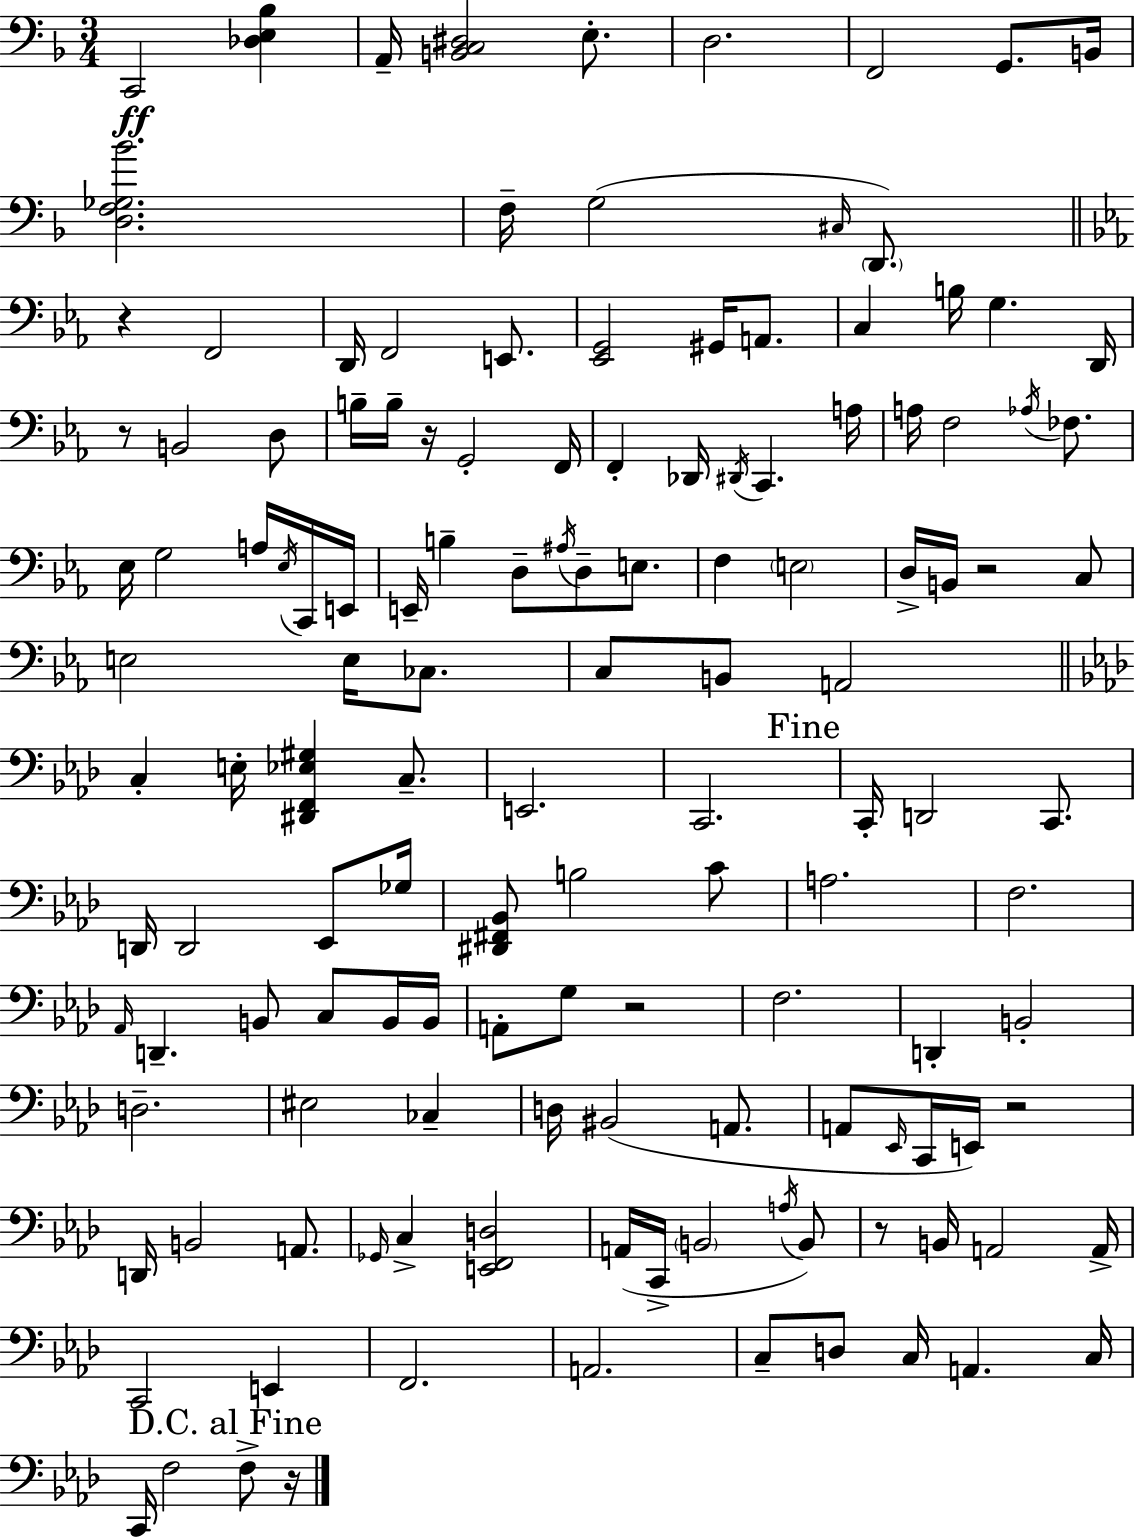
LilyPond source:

{
  \clef bass
  \numericTimeSignature
  \time 3/4
  \key f \major
  c,2\ff <des e bes>4 | a,16-- <b, c dis>2 e8.-. | d2. | f,2 g,8. b,16 | \break <d f ges bes'>2. | f16-- g2( \grace { cis16 } \parenthesize d,8.) | \bar "||" \break \key c \minor r4 f,2 | d,16 f,2 e,8. | <ees, g,>2 gis,16 a,8. | c4 b16 g4. d,16 | \break r8 b,2 d8 | b16-- b16-- r16 g,2-. f,16 | f,4-. des,16 \acciaccatura { dis,16 } c,4. a16 | a16 f2 \acciaccatura { aes16 } fes8. | \break ees16 g2 a16 \acciaccatura { ees16 } c,16 e,16 | e,16-- b4-- d8-- \acciaccatura { ais16 } d8-- e8. | f4 \parenthesize e2 | d16-> b,16 r2 c8 | \break e2 e16 ces8. | c8 b,8 a,2 | \bar "||" \break \key aes \major c4-. e16-. <dis, f, ees gis>4 c8.-- | e,2. | c,2. | \once \override Score.RehearsalMark.break-visibility = #begin-of-line-invisible \once \override Score.RehearsalMark.self-alignment-X = #RIGHT \mark "Fine" c,16-. d,2 c,8. | \break d,16 d,2 ees,8 ges16 | <dis, fis, bes,>8 b2 c'8 | a2. | f2. | \break \grace { aes,16 } d,4.-- b,8 c8 b,16 b,16 | a,8-. g8 r2 | f2. | d,4-. b,2-. | \break d2.-- | eis2 ces4-- | d16 bis,2( a,8. | a,8 \grace { ees,16 } c,16 e,16) r2 | \break d,16 b,2 a,8. | \grace { ges,16 } c4-> <e, f, d>2 | a,16( c,16-> \parenthesize b,2 \acciaccatura { a16 } b,8) | r8 b,16 a,2 a,16-> | \break c,2 e,4 | f,2. | a,2. | c8-- d8 c16 a,4. c16 | \break c,16 f2 f8-> r16 | \once \override Score.RehearsalMark.break-visibility = #begin-of-line-invisible \once \override Score.RehearsalMark.self-alignment-X = #RIGHT \mark "D.C. al Fine" \bar "|."
}